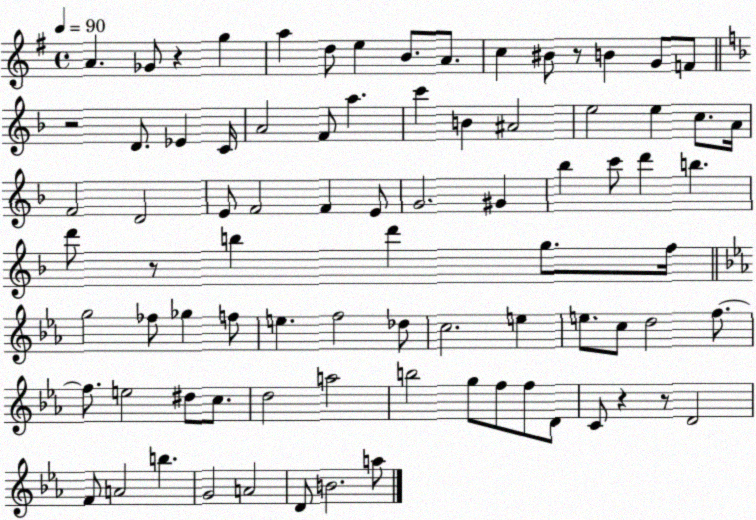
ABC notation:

X:1
T:
M:C
L:1/8
Q:1/4=90
K:G
A3 _G z2 =g2 | a2 d e2 B3/2 A3/2 | c2 ^B z =B2 G =F ||
K:Dm
z4 D3/2 _E2 C/2 | A4 F a3 | c'2 =B2 ^A4 | e4 e2 c3/2 A/2 |
F4 D4 | E F4 F2 E | G6 ^G2 | b2 c' d'2 =b3 |
d' z =b2 d'2 g3/2 f/2 ||
K:Eb
g4 _f _g2 =f | =e3 f4 _d | c6 =e2 | =e3/2 c d4 f3/2- |
f3/2 =e4 ^d c3/2 | d4 =a4 | =b4 g f f D | C z2 z D4 |
F =A4 =b3 | G4 =A4 | D =B6 =a |]